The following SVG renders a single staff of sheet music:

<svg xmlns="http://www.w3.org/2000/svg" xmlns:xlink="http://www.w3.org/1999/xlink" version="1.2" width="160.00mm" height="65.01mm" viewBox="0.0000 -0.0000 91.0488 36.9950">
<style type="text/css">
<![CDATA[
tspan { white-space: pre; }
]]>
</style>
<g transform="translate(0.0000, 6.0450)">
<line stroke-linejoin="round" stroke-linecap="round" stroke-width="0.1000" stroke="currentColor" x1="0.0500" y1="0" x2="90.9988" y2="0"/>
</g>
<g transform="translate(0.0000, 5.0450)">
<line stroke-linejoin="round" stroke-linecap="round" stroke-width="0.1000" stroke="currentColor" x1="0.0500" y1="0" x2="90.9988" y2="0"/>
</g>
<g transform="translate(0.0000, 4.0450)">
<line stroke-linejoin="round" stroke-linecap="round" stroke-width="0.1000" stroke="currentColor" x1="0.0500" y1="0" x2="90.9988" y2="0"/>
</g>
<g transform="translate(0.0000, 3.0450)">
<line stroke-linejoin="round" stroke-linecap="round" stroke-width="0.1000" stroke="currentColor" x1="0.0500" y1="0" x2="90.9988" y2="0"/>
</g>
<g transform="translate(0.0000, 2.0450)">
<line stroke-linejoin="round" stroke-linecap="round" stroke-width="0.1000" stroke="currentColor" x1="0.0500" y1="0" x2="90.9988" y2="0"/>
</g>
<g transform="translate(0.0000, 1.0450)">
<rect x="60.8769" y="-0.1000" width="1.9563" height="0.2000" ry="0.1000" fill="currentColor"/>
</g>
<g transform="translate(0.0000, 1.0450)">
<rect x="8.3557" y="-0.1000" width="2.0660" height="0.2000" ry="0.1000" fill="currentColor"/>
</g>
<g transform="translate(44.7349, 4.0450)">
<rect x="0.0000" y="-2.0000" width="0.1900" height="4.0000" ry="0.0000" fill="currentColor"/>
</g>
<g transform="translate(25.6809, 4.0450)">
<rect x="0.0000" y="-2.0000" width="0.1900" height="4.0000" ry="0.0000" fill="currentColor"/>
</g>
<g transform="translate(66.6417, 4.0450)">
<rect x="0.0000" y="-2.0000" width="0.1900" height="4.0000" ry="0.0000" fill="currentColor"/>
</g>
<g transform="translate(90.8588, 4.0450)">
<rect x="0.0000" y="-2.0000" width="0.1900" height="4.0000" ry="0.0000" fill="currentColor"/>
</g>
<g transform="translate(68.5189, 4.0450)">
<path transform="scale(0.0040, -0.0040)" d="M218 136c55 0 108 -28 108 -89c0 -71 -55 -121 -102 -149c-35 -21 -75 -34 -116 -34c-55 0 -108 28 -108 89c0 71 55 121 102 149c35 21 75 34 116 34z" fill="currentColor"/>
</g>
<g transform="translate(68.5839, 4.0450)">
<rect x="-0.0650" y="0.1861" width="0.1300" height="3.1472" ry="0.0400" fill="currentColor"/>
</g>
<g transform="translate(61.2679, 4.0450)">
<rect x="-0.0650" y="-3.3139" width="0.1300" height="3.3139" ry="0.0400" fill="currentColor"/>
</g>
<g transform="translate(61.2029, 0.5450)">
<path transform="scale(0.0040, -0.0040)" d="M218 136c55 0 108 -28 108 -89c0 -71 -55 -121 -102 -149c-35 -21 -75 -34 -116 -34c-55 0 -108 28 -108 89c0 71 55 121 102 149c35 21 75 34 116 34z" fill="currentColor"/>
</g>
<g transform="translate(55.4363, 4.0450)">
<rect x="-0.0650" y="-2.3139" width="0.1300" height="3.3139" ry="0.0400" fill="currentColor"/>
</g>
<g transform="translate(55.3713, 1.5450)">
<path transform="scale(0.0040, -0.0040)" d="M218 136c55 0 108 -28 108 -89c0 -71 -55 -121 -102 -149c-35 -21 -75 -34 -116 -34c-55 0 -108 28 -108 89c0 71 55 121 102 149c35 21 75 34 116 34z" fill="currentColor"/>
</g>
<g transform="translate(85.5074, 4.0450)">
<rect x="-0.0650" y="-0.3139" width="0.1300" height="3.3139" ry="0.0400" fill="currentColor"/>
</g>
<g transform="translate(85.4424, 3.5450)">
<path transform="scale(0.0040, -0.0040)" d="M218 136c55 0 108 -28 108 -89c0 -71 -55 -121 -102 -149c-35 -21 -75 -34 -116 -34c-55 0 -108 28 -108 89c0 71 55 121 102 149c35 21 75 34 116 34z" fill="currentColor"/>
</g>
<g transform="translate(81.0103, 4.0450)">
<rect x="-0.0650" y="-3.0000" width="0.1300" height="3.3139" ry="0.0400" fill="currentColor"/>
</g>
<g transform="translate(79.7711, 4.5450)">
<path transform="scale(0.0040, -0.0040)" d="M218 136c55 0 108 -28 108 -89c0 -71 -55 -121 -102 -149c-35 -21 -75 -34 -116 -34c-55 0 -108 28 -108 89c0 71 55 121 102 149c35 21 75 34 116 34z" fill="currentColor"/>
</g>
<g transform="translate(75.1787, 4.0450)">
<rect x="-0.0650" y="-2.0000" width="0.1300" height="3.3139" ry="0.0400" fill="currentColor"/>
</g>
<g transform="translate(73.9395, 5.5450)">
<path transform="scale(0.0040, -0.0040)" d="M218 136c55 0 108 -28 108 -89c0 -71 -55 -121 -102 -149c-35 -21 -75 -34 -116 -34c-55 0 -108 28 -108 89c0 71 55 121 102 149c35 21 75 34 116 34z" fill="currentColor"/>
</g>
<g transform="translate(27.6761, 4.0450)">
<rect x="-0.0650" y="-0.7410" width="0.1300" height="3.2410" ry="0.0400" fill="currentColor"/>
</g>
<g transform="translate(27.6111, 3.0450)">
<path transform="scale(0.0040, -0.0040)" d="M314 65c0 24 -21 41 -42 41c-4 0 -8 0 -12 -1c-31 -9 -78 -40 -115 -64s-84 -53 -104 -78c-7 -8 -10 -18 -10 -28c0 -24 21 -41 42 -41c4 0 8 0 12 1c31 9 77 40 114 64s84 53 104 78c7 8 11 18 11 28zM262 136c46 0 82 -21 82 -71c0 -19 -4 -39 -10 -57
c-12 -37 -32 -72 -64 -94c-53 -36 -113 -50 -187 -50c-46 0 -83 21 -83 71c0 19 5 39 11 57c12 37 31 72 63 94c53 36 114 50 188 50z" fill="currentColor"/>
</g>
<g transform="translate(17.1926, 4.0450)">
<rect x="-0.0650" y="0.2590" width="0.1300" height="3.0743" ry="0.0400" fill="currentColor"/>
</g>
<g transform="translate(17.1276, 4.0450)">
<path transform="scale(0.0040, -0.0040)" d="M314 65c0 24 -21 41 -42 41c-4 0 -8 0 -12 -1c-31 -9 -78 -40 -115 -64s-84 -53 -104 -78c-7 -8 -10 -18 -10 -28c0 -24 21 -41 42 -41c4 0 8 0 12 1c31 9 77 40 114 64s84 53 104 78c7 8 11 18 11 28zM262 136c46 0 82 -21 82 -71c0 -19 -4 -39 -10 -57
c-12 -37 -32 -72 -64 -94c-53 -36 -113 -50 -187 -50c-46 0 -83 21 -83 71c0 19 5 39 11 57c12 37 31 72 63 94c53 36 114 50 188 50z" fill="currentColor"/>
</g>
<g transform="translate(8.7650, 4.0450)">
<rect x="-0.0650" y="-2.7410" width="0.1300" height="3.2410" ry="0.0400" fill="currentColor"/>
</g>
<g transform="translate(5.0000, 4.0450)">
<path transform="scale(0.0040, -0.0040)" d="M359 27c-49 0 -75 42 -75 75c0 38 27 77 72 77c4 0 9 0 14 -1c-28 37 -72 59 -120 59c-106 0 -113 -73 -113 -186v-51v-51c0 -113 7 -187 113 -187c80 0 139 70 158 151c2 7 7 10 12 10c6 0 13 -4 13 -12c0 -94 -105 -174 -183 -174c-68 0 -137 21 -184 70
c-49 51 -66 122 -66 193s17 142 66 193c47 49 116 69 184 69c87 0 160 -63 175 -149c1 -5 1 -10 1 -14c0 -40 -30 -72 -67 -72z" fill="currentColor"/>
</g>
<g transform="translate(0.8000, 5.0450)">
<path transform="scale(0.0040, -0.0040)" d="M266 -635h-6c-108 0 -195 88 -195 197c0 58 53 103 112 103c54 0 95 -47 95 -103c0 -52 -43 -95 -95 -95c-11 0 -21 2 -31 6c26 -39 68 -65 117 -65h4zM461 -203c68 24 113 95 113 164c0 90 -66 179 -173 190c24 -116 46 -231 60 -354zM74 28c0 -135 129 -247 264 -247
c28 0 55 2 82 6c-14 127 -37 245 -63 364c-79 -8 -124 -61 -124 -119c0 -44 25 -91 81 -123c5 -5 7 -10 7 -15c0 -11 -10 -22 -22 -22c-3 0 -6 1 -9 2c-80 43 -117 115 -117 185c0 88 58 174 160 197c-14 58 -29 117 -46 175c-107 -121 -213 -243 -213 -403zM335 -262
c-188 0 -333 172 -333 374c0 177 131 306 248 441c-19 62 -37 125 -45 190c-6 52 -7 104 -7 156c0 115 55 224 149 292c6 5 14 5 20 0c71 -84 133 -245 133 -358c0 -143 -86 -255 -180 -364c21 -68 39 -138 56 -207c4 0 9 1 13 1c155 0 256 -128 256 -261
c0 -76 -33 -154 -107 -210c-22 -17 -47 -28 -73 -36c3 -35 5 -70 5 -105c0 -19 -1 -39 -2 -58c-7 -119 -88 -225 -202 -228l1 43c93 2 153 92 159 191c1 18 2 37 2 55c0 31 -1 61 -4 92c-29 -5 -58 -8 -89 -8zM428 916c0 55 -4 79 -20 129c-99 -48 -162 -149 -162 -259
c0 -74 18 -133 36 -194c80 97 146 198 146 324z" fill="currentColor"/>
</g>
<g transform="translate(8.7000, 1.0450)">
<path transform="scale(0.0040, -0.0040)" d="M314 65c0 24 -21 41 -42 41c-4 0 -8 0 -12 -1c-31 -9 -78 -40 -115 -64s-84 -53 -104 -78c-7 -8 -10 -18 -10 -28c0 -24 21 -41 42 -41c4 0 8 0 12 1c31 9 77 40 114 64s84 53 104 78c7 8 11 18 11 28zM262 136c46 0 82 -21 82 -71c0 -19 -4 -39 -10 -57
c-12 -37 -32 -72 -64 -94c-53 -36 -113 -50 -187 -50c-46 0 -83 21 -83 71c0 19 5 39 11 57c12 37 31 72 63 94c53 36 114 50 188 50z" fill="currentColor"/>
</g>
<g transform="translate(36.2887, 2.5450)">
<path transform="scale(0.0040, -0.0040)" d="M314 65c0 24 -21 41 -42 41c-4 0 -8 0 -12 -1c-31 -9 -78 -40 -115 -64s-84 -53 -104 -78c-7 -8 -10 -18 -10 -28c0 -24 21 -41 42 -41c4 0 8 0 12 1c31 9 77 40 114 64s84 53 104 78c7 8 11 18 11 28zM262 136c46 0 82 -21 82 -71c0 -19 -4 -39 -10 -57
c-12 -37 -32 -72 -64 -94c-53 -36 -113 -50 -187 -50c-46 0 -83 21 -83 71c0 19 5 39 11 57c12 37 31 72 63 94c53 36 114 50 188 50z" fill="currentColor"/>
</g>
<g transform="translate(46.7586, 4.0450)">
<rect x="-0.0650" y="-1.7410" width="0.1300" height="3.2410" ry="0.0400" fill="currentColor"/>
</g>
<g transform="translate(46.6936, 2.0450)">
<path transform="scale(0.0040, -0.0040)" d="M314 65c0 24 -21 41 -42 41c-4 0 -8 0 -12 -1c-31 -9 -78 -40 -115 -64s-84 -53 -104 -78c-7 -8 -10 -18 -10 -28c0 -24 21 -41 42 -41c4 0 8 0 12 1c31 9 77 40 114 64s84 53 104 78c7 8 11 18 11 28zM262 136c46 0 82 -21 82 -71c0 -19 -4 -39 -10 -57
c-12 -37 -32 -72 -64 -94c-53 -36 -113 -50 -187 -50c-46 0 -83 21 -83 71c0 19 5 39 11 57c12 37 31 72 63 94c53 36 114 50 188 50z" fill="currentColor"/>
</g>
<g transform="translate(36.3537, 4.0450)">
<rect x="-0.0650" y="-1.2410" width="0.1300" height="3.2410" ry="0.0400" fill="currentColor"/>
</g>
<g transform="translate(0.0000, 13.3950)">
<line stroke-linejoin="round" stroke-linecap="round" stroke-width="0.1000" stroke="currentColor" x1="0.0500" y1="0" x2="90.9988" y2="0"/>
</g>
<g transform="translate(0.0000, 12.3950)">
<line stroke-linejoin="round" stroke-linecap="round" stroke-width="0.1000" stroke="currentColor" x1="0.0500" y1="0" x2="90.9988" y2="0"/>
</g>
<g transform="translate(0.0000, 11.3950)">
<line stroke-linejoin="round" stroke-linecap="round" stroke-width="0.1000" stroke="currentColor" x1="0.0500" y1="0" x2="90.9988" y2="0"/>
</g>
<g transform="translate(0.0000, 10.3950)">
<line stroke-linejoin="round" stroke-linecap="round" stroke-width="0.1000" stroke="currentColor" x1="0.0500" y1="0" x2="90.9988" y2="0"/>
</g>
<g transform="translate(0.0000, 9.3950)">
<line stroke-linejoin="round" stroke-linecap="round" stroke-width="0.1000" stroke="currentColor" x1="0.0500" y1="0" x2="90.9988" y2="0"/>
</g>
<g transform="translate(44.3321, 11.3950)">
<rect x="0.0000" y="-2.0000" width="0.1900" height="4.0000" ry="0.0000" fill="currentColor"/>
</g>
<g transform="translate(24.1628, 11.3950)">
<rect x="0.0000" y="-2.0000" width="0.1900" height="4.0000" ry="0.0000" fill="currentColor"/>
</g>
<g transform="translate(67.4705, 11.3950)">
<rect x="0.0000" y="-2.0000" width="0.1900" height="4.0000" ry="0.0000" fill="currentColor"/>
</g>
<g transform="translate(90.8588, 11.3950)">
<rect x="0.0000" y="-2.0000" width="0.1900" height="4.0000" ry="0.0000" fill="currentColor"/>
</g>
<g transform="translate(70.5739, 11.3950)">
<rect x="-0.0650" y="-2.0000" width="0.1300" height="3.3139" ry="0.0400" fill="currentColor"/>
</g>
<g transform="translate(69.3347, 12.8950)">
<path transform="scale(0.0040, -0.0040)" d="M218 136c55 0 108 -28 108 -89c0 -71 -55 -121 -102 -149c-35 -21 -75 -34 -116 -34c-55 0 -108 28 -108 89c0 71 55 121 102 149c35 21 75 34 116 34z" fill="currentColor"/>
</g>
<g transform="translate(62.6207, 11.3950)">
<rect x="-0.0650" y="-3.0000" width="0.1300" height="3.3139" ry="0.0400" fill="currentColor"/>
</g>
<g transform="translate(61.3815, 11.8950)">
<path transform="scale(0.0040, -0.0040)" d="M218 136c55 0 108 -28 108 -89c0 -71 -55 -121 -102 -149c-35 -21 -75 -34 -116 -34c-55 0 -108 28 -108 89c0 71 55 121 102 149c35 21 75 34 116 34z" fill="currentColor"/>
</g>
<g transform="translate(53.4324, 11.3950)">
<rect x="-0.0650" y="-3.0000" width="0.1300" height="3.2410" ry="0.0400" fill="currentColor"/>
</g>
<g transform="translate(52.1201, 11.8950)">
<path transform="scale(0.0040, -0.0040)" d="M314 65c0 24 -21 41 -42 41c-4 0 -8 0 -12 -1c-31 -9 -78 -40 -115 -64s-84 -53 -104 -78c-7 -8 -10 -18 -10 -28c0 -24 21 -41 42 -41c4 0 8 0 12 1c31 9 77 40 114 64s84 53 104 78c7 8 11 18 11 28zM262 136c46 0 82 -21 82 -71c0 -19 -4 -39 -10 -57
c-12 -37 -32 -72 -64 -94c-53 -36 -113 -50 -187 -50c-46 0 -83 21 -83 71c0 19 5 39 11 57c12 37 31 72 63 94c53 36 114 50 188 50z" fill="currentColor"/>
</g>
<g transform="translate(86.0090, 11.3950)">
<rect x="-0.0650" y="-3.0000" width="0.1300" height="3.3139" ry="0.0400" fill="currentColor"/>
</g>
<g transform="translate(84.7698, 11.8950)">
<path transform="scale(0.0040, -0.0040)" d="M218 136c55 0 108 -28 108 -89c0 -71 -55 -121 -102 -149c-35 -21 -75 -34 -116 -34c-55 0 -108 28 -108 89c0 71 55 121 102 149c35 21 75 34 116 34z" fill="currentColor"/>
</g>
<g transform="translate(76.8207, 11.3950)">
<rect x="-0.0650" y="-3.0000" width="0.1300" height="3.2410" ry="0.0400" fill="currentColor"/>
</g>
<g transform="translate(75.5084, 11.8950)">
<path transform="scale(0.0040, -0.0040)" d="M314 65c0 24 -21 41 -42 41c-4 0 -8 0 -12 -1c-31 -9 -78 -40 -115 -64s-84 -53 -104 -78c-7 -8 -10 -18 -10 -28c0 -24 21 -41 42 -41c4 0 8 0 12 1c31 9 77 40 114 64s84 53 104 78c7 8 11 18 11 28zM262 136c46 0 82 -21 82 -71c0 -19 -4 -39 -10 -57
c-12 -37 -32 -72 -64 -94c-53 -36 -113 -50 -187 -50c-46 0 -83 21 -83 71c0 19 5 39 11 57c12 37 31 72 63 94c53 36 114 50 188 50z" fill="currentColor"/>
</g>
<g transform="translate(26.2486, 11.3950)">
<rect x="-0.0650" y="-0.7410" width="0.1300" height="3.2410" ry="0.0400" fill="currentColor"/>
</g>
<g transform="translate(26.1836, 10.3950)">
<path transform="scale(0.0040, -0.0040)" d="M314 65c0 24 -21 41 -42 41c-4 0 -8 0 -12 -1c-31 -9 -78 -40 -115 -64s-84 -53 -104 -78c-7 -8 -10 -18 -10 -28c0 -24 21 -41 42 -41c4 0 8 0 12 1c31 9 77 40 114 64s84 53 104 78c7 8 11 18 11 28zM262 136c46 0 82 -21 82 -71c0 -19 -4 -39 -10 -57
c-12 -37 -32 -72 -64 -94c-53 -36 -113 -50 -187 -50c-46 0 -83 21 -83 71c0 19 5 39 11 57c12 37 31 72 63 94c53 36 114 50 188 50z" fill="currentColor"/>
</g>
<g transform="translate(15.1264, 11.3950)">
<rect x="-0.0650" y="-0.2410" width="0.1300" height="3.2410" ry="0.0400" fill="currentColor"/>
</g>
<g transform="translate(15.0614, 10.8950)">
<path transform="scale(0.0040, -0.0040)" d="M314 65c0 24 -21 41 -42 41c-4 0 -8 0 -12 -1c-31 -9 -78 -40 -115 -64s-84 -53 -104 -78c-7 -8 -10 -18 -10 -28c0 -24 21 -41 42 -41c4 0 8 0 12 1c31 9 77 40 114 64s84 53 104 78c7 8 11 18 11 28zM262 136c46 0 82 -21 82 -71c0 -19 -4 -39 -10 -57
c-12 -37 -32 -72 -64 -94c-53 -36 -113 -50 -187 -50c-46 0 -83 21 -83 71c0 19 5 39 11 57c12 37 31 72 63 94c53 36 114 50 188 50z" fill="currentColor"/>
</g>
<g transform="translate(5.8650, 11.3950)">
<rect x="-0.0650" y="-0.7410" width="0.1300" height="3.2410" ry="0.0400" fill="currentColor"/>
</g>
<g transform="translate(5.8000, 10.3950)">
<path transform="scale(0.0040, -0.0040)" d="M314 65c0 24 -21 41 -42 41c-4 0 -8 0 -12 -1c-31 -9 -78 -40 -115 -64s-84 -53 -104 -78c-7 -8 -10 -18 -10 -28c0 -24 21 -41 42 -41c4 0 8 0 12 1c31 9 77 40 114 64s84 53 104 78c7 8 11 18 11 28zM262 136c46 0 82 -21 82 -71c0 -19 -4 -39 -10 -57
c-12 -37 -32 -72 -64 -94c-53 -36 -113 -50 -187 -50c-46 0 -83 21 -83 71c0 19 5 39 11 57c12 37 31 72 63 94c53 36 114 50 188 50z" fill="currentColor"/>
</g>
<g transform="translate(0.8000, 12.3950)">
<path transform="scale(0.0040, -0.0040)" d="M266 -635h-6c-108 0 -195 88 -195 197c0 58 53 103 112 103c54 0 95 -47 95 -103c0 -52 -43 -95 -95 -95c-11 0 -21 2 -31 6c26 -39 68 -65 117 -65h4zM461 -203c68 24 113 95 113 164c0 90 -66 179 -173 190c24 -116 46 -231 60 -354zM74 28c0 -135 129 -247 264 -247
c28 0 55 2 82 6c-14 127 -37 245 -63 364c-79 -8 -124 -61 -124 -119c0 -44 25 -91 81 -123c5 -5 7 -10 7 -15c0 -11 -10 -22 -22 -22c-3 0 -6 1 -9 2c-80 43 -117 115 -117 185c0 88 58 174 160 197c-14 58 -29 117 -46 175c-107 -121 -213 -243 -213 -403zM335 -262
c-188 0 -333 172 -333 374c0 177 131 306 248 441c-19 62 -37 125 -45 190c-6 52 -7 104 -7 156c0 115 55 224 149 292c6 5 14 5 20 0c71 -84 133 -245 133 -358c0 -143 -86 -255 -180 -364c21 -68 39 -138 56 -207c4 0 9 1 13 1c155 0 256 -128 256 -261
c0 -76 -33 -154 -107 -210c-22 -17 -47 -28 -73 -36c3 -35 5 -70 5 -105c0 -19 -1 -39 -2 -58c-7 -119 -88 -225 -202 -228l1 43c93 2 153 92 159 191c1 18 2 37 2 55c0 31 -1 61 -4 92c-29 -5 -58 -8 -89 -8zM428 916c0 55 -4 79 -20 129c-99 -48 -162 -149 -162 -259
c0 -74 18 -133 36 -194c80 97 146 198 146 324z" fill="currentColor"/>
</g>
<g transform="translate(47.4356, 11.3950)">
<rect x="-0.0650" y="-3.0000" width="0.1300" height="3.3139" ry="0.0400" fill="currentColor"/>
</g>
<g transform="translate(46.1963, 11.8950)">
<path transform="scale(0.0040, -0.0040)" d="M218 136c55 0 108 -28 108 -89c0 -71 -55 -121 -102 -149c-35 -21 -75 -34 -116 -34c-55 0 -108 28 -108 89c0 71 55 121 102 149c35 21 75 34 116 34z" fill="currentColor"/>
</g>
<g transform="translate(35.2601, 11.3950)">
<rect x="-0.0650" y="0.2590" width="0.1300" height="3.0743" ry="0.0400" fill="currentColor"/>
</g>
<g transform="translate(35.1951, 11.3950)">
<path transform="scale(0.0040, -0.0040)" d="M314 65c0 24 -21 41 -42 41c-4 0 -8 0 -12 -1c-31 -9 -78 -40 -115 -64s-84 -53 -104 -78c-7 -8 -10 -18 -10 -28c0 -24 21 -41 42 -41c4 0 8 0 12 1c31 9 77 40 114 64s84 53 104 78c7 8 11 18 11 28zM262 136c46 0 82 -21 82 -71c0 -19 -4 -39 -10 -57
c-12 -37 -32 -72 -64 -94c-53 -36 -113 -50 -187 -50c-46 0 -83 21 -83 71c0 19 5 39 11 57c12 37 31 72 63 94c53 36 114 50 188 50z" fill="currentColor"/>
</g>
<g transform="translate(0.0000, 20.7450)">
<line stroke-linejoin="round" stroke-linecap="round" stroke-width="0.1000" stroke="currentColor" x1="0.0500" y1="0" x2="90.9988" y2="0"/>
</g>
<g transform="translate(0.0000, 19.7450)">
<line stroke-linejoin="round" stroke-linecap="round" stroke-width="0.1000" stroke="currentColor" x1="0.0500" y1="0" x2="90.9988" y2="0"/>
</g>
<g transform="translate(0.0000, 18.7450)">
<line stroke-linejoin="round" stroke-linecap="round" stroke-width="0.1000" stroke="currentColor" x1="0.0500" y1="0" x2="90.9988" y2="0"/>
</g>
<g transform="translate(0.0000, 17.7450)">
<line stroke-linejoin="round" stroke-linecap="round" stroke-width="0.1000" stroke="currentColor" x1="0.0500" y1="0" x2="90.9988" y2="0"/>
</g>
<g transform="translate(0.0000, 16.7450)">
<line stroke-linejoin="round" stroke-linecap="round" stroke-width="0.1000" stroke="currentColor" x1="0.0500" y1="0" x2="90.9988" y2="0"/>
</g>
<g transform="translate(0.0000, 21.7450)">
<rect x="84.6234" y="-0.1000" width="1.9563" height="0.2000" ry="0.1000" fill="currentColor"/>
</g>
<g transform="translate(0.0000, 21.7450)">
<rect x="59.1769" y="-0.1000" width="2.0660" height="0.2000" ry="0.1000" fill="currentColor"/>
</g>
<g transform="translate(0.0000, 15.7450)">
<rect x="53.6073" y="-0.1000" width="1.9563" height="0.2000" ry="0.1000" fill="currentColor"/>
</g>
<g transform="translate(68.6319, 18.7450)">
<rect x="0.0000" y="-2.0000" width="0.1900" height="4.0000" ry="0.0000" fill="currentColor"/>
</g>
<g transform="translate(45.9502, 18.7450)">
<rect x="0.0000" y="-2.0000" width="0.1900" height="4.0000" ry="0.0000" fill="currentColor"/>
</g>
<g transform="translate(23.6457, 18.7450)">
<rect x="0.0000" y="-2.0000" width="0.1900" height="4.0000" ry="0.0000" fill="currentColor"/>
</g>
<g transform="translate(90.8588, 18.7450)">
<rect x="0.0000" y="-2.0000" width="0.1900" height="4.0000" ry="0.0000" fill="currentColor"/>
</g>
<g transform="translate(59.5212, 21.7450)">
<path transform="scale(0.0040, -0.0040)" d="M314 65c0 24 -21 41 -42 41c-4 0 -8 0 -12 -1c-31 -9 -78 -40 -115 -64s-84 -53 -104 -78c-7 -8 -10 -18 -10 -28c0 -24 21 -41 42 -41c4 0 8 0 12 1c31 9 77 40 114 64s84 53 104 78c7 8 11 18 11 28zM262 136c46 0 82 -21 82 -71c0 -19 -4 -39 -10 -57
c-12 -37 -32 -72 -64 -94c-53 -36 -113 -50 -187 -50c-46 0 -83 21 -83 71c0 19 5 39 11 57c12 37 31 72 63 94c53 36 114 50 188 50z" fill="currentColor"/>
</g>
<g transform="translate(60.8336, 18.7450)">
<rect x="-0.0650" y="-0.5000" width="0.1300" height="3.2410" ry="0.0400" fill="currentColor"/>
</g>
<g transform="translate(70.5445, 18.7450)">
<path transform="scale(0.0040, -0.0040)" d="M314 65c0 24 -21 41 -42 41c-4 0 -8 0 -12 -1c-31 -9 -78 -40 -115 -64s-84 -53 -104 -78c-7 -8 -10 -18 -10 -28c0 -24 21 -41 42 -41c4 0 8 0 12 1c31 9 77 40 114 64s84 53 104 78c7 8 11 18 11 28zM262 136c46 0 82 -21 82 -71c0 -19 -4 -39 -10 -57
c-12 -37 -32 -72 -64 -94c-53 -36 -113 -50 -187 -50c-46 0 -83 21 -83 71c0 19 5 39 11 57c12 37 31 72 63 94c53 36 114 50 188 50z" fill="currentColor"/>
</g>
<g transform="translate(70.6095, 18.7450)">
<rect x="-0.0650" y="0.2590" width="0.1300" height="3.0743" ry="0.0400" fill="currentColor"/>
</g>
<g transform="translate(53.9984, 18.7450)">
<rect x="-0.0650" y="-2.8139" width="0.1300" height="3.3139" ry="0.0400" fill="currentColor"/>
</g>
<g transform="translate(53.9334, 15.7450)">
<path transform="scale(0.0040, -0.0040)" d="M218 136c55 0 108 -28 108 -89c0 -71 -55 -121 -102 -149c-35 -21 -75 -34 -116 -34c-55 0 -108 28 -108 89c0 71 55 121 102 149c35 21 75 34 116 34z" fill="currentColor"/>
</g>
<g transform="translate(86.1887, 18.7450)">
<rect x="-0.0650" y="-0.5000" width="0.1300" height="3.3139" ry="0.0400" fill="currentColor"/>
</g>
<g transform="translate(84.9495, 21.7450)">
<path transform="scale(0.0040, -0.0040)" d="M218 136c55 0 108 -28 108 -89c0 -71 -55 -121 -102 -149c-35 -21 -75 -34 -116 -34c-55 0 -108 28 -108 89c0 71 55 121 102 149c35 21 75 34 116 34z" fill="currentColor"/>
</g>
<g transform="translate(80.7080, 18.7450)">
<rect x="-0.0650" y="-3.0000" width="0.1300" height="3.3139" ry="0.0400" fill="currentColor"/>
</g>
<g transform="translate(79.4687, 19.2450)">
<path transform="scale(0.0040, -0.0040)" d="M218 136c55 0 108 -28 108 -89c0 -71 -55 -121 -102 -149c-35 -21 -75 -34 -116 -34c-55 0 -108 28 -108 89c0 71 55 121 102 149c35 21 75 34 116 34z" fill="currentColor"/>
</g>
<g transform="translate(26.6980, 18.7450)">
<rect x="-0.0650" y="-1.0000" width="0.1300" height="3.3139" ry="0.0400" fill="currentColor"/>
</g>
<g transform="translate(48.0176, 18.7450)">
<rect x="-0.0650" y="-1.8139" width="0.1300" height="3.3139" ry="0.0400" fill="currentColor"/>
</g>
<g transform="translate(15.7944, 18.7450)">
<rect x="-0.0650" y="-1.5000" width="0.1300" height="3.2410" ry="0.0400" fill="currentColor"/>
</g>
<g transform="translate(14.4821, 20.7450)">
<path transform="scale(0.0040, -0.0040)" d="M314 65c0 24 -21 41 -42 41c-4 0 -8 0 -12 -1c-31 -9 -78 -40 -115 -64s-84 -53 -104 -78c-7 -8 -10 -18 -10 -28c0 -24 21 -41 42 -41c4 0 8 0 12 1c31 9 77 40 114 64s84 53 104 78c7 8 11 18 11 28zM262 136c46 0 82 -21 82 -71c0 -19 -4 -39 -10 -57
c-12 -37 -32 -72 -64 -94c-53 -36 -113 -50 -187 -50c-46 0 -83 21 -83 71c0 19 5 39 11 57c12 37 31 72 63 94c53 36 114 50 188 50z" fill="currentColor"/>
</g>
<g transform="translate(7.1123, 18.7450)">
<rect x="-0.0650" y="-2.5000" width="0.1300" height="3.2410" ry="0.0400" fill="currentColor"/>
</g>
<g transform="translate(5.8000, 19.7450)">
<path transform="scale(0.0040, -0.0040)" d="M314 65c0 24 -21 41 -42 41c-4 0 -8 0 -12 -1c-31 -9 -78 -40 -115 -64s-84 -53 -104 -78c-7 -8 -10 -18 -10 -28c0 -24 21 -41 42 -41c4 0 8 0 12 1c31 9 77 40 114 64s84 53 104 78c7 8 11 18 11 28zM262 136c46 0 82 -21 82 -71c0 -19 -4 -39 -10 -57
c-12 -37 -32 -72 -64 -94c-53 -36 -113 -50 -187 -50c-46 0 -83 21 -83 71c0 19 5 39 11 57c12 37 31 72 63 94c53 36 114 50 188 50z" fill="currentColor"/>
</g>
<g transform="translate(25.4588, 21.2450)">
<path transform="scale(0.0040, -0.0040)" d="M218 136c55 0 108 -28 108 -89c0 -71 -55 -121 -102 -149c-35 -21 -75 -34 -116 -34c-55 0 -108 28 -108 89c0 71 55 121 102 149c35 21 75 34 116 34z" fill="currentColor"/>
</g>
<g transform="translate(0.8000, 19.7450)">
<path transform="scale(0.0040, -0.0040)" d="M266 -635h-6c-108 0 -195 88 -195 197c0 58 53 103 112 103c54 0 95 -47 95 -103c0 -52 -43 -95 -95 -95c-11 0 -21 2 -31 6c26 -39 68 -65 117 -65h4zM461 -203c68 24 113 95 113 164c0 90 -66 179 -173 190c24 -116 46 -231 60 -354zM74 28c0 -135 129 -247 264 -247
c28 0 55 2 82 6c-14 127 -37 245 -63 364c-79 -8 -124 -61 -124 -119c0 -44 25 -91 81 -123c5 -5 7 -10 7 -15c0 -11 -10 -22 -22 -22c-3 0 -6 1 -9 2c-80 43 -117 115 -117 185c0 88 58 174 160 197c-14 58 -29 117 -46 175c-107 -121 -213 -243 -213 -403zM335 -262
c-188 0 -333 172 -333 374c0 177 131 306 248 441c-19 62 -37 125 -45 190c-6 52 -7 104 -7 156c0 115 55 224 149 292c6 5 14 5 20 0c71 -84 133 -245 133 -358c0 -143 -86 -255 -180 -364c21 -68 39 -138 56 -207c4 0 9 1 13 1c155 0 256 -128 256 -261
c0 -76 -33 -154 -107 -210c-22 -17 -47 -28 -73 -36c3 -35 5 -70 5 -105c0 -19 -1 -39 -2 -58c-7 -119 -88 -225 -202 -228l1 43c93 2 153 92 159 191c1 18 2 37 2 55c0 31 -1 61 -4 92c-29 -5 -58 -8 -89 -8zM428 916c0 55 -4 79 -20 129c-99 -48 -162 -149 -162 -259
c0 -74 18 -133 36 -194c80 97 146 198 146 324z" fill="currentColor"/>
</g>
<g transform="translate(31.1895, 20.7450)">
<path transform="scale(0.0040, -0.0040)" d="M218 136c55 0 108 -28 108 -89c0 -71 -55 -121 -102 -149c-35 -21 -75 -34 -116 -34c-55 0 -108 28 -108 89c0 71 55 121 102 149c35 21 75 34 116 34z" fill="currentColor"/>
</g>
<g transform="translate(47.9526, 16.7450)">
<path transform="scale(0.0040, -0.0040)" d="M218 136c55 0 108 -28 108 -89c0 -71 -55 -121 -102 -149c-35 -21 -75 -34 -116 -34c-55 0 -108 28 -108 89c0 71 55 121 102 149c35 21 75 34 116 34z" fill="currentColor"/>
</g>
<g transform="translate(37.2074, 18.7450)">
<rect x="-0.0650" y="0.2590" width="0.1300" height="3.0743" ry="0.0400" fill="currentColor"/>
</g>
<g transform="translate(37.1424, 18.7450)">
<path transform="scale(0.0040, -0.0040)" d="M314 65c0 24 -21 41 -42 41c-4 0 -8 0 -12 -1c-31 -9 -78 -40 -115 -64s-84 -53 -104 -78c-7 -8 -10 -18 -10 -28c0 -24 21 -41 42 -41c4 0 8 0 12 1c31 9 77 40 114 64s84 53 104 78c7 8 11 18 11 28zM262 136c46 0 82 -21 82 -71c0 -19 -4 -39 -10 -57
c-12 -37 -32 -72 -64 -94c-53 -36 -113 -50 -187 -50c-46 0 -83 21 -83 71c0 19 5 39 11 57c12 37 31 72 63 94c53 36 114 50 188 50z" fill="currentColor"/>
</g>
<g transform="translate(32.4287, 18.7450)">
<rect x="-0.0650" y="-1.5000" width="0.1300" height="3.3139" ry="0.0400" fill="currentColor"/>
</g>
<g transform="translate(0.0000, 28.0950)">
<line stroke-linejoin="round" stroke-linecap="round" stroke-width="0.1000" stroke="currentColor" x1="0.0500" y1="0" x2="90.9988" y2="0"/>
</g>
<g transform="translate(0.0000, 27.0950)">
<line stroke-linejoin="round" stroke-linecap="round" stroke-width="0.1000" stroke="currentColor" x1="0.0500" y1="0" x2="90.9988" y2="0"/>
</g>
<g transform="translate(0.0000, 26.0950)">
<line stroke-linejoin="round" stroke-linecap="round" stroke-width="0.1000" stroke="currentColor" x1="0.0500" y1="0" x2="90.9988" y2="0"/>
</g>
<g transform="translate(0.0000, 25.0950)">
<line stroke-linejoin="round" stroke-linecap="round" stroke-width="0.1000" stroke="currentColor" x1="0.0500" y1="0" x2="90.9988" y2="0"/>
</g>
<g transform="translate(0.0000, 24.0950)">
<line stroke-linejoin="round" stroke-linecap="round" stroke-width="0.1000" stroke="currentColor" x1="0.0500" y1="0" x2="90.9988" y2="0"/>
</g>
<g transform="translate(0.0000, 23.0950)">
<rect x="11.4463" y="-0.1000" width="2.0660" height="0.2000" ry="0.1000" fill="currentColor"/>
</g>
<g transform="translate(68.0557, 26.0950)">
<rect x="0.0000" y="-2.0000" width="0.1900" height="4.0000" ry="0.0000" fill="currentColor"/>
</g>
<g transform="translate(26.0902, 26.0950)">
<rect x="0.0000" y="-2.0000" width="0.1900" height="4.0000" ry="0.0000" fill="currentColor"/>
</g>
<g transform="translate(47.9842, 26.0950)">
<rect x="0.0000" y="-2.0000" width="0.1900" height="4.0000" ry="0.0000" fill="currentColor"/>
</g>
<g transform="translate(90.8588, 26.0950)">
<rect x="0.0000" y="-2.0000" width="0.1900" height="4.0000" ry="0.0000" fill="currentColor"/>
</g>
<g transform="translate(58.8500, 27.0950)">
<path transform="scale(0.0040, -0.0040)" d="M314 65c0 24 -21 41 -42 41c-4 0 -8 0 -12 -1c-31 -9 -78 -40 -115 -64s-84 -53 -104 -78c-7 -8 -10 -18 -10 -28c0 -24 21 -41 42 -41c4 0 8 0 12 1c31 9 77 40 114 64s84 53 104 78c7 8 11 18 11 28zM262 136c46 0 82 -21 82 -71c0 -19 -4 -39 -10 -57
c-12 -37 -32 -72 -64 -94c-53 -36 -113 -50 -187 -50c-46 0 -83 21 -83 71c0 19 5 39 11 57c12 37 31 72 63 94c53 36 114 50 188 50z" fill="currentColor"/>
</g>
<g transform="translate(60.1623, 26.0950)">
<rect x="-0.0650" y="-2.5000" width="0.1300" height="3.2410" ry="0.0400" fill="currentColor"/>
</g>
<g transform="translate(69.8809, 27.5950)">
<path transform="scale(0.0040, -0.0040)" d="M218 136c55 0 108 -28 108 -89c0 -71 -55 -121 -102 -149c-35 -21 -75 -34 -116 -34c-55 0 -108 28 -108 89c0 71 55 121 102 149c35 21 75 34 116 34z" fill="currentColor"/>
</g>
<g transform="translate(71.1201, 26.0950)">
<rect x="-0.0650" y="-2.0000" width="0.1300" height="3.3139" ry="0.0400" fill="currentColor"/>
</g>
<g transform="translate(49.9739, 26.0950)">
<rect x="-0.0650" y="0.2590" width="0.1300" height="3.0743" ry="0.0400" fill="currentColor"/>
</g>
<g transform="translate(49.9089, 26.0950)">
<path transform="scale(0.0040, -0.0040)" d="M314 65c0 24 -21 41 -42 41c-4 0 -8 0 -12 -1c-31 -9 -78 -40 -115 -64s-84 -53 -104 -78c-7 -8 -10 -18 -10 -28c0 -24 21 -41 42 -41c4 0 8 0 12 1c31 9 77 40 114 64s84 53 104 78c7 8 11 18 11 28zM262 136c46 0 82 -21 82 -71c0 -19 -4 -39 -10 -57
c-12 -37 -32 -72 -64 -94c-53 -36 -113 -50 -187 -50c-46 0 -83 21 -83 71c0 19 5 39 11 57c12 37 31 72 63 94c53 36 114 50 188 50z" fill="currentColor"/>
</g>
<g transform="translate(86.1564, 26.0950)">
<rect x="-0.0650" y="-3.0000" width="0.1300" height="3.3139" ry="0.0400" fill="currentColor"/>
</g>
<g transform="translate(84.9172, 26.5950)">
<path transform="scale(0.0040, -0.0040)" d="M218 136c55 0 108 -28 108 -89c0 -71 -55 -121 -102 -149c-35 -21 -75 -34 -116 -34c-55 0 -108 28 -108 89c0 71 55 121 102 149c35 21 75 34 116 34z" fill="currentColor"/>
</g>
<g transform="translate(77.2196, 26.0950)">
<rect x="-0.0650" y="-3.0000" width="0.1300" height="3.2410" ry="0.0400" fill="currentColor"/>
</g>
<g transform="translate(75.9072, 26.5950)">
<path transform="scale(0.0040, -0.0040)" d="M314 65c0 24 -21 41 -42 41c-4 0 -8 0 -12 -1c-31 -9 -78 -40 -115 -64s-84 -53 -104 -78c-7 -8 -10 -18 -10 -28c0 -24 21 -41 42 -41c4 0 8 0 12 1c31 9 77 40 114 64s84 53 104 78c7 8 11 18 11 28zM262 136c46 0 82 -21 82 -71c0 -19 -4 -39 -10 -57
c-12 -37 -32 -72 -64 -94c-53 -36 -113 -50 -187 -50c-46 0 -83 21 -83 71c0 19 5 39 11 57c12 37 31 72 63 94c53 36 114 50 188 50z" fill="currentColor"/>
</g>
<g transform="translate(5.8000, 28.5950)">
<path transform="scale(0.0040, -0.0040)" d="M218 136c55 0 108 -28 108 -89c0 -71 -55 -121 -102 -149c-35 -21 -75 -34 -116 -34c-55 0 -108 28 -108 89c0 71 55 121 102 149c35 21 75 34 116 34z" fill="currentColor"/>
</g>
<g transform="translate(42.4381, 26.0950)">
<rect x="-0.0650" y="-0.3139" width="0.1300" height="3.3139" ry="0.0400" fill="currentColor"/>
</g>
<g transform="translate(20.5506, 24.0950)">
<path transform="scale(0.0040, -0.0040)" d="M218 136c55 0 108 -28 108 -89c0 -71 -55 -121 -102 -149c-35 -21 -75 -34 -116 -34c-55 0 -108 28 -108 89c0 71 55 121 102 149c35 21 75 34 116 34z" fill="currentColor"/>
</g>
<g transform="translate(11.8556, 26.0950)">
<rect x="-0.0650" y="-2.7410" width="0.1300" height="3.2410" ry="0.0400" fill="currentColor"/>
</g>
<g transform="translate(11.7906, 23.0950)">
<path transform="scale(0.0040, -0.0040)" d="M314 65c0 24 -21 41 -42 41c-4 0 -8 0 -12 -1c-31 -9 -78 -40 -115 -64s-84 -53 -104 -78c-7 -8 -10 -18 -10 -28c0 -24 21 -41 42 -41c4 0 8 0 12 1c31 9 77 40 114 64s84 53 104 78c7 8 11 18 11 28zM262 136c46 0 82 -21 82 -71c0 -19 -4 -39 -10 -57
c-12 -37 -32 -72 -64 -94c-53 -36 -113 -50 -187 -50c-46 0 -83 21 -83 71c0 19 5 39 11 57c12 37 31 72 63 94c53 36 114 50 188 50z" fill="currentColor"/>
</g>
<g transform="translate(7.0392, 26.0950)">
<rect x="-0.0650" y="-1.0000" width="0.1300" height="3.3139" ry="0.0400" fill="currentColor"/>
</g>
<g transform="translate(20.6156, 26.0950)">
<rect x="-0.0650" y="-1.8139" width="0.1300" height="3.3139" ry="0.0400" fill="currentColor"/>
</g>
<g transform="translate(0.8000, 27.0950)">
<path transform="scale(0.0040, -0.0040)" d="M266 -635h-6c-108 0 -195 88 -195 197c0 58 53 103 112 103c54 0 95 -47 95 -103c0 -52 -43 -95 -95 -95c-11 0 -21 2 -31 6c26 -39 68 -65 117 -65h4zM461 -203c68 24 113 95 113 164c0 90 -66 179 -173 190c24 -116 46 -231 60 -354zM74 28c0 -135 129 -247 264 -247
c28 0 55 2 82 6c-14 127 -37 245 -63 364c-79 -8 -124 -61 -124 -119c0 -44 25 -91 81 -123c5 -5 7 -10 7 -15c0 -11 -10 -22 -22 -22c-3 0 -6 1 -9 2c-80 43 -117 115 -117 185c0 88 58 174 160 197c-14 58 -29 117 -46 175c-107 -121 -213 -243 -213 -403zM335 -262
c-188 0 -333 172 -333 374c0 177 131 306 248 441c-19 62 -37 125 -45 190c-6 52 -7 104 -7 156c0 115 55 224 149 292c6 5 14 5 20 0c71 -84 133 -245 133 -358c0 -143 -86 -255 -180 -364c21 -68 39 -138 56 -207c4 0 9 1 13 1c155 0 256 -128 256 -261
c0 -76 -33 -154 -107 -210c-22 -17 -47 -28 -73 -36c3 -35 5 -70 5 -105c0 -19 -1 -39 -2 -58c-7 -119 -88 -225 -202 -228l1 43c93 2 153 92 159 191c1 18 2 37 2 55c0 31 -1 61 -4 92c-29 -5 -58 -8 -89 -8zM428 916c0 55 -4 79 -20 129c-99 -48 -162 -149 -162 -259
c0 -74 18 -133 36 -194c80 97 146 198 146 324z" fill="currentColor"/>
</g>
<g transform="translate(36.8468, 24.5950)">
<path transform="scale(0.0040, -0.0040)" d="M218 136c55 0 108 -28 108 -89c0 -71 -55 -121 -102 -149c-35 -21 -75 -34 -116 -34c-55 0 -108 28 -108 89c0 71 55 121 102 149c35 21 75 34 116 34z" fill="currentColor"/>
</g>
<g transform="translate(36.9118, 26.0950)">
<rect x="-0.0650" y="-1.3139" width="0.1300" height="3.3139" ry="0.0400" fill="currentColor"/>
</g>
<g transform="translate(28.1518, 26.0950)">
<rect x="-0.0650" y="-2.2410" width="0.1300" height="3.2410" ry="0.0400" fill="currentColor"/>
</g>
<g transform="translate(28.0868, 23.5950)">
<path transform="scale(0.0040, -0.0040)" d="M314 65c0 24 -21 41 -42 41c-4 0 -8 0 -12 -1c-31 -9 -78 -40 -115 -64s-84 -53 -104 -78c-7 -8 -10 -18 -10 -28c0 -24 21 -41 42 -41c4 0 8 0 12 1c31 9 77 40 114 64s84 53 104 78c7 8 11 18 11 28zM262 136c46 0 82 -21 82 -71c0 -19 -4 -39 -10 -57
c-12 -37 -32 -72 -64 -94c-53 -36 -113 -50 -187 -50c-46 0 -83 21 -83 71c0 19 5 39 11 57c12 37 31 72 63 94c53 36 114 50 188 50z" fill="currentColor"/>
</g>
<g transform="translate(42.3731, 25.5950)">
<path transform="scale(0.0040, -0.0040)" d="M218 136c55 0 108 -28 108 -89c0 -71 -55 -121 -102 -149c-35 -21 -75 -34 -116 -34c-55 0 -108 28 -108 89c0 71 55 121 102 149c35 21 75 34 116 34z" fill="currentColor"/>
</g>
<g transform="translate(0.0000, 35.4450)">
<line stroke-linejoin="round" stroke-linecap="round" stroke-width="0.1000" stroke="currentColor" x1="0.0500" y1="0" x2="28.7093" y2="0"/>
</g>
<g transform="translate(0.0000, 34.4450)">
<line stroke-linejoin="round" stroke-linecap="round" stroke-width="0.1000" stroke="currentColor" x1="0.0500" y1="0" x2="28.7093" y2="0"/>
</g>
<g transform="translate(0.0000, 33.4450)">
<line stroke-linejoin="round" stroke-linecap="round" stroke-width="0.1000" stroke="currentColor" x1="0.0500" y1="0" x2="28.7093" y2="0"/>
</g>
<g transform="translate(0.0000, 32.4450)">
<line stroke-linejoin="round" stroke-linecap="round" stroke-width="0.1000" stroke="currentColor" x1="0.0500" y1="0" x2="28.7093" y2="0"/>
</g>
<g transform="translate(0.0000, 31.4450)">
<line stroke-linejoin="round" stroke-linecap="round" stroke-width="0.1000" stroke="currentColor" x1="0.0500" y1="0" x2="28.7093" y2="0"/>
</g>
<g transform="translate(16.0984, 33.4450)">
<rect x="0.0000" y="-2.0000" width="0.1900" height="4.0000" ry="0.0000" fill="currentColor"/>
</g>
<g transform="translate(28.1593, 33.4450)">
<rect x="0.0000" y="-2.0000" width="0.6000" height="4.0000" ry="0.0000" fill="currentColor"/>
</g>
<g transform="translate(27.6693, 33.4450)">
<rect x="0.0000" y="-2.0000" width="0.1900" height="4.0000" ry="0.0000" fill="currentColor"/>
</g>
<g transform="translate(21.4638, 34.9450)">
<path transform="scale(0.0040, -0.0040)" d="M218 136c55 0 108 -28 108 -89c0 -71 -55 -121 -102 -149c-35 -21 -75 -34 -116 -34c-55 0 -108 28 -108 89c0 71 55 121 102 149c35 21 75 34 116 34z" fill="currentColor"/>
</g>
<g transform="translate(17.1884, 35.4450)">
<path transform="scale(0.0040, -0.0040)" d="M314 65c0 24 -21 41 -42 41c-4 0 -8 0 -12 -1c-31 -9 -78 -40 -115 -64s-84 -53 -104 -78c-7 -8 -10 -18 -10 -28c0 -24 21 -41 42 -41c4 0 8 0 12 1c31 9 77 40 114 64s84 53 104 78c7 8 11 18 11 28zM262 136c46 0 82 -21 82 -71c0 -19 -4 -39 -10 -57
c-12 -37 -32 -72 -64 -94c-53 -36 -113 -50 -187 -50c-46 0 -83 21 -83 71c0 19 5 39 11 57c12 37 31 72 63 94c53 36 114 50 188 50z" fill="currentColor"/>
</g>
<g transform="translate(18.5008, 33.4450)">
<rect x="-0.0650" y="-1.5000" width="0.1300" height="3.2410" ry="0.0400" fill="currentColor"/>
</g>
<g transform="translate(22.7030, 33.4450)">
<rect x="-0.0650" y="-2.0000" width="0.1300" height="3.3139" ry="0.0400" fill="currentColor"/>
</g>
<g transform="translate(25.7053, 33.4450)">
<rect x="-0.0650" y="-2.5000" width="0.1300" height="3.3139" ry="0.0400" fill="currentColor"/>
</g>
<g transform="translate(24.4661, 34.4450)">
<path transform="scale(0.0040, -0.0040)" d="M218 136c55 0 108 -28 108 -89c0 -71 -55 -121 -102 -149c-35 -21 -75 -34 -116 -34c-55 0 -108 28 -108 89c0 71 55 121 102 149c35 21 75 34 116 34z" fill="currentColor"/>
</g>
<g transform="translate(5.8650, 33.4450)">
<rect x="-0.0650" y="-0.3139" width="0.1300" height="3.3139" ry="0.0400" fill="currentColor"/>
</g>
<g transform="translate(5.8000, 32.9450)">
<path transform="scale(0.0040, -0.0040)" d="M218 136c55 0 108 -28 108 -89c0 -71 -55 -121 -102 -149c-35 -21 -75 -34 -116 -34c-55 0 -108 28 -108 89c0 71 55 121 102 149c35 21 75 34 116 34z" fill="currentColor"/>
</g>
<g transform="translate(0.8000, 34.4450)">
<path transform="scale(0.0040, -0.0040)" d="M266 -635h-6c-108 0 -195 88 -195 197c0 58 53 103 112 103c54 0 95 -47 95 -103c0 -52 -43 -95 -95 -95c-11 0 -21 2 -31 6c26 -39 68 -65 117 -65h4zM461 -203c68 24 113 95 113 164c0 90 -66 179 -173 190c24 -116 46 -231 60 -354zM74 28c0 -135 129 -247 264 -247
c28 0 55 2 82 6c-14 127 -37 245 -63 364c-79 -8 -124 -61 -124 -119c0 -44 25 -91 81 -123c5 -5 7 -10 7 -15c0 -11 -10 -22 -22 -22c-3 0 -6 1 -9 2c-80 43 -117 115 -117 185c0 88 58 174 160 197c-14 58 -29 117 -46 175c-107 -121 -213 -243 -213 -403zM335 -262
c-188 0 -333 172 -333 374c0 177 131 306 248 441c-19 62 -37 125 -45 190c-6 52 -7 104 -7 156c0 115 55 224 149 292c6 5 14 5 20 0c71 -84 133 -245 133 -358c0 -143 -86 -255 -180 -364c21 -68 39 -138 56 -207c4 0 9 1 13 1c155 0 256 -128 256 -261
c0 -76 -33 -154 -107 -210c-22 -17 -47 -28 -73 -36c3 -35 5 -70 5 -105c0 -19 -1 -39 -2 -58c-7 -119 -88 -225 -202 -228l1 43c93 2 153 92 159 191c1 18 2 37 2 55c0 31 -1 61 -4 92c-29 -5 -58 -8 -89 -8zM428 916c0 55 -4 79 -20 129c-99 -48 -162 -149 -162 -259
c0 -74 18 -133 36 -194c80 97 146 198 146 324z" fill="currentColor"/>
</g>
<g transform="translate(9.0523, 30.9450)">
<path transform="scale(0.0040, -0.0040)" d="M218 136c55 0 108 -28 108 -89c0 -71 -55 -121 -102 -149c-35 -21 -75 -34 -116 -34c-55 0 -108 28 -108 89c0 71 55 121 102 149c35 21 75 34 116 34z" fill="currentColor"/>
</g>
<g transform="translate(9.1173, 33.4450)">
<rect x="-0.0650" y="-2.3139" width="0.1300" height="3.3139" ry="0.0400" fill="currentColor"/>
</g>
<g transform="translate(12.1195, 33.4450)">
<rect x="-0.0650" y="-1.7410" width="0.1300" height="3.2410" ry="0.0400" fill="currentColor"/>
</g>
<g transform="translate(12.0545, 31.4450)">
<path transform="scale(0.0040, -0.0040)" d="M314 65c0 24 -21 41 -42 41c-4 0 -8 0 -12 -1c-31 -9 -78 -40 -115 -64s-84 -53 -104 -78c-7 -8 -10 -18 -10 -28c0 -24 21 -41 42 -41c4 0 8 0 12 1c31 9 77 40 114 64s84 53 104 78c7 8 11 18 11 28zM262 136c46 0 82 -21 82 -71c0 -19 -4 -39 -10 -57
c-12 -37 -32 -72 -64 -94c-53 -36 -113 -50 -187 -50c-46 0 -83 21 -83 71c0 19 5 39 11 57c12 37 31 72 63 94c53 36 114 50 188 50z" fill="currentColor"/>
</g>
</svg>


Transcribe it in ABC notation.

X:1
T:
M:C
L:1/8
K:C
a4 B4 | d4 e4 | f4 g2 b2 | B2 F2 A2 c2 |
d4 c4 | d4 B4 | A2 A4 A2 | F2 A4 A2 |
G4 E4 | D2 E2 B4 | f2 a2 C4 | B4 A2 C2 |
D2 a4 f2 | g4 e2 c2 | B4 G4 | F2 A4 A2 |
c2 g2 f4 | E4 F2 G2 |]